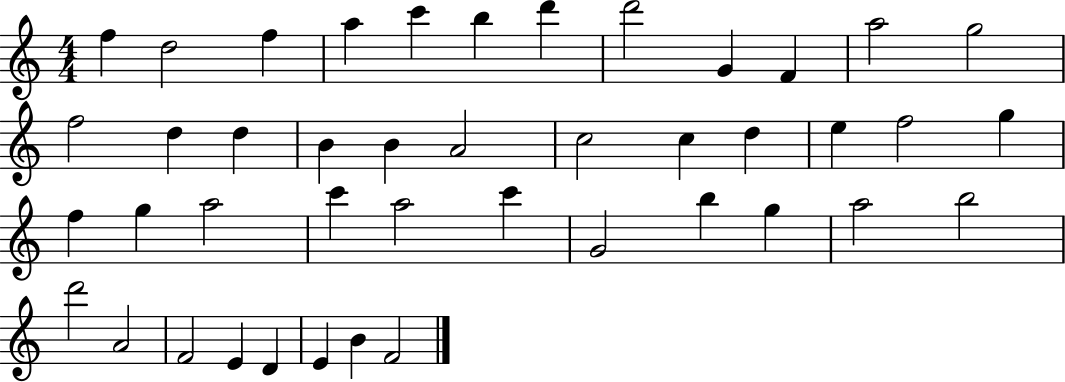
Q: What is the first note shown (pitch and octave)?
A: F5